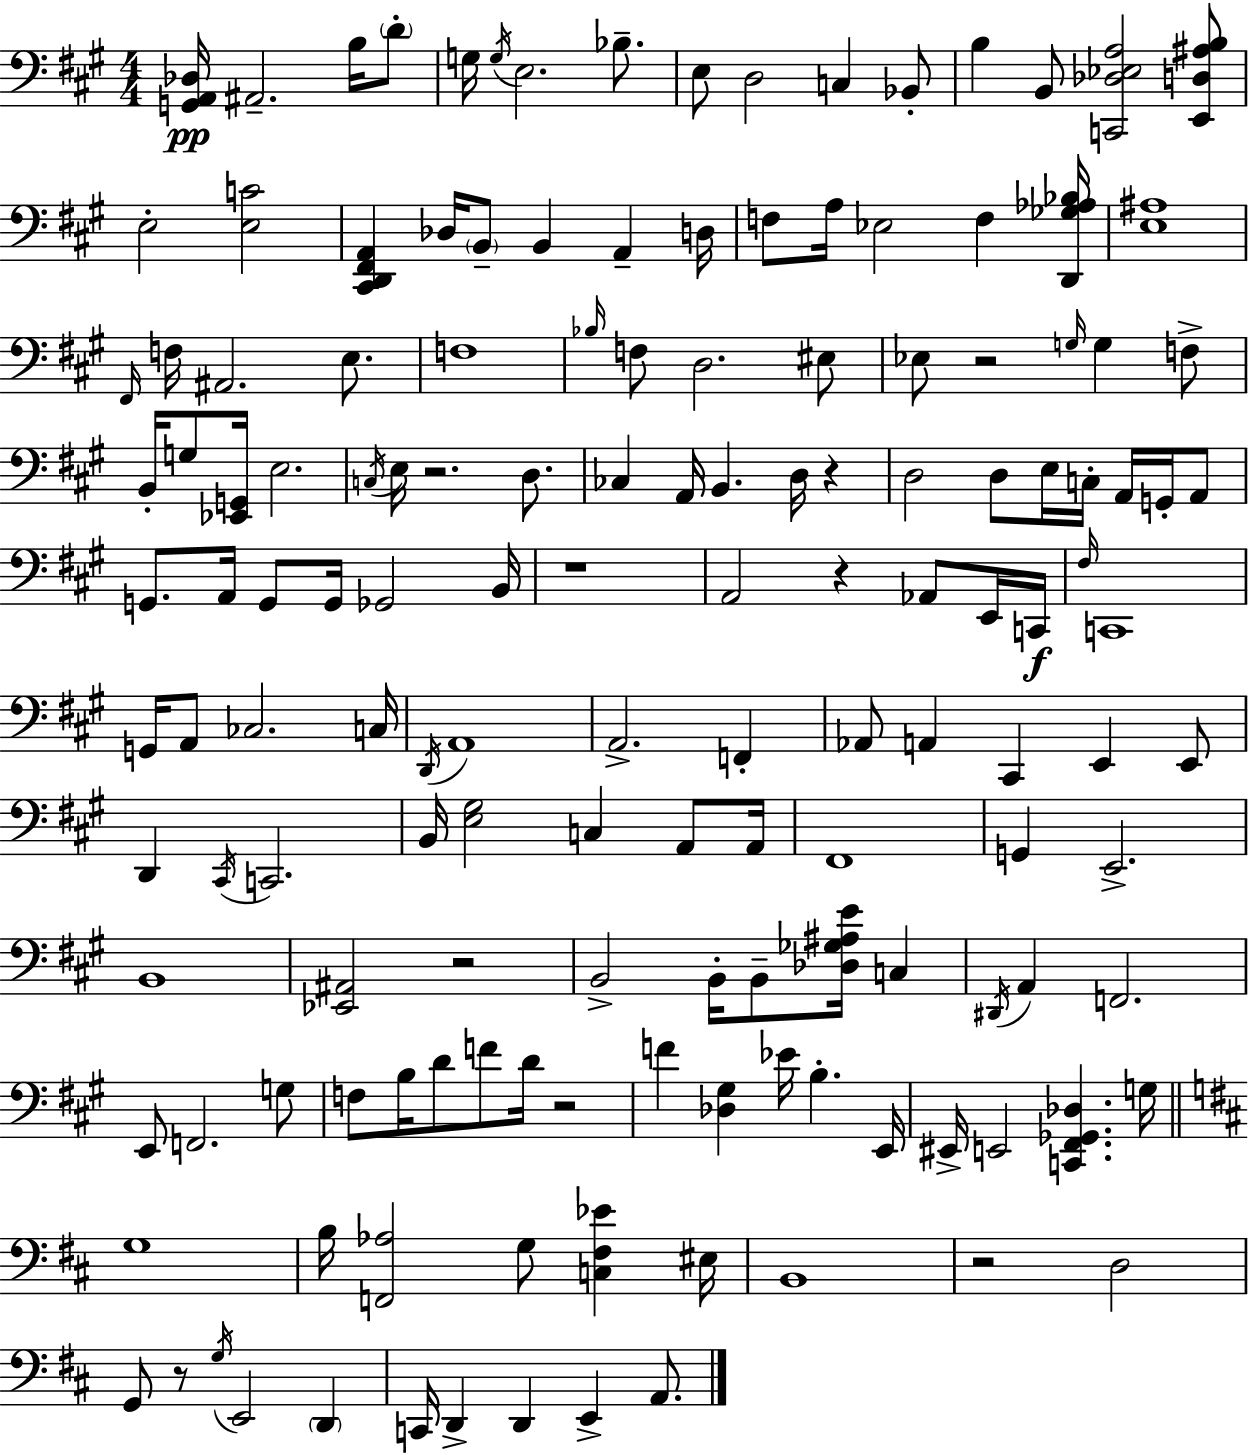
X:1
T:
M:4/4
L:1/8
K:A clef=bass
!pp![=G,,A,,_D,]/2 !tenuto!^A,,6 B,/2 .=D | =G,/2 {/=G,/2} E,6 !tenuto!_B,3/2 | E, D,4 =C,2 ._B,, | B,2 B,, [=C,,_D,_E,A,]4 [=E,,=D,^A,B,] |
.E,4 [E,=C]4 | [C,,D,,F,,A,,]2 _D,/2 !tenuto!B,, B,,2 !tenuto!A,,2 =D,/2 | =F, A,/2 _E,4 =F,2 [D,,_G,_A,_B,]/2 | [E,^A,]8 |
{F,,/2} =F,/2 ^A,,6 E,3/2 | =F,8 | {_B,/2} =F, D,6 ^E, | _E, z4 {=G,/2} =G,2 !accent!=F, |
.B,,/2 =G, [_E,,=G,,]/2 =E,6 | {/=C,/2} E,/2 z6 D,3/2 | _C,2 A,,/2 B,,3 D,/2 z2 | D,4 D, E,/2 .=C,/2 A,,/2 .=G,,/2 A,, |
=G,,3/2 A,,/2 =G,, =G,,/2 _G,,4 B,,/2 | z8 | A,,4 z2 _A,, E,,/2 !f!=C,,/2 | {F,/2} =C,,8 |
=G,,/2 A,, _C,6 =C,/2 | {/D,,/2} A,,8 | !accent!A,,6 .=F,,2 | _A,, =A,,2 C,,2 E,,2 E,, |
D,,2 {/C,,/2} =C,,6 | B,,/2 [E,G,]4 =C,2 A,, A,,/2 | F,,8 | =G,,2 !accent!E,,6 |
B,,8 | [_E,,^A,,]4 z4 | !accent!B,,4 .B,,/2 !tenuto!B,, [_D,_G,^A,E]/2 =C,2 | {/^D,,/2} A,,2 =F,,6 |
E,, =F,,6 =G, | =F, B,/2 D =F D/2 z4 | =F2 [_D,G,]2 _E/2 .B,3 =E,,/2 | !accent!^E,,/2 =E,,4 [=C,,F,,_G,,_D,]3 =G,/2 ||
K:D clef=bass
G,8 | B,/2 [=F,,_A,]4 G, [=C,^F,_E]2 ^E,/2 | B,,8 | z4 D,4 |
G,, z {/G,/2} E,,4 D,,2 | =C,,/2 !accent!D,,2 D,,2 !accent!E,,2 A,,3/2 |]